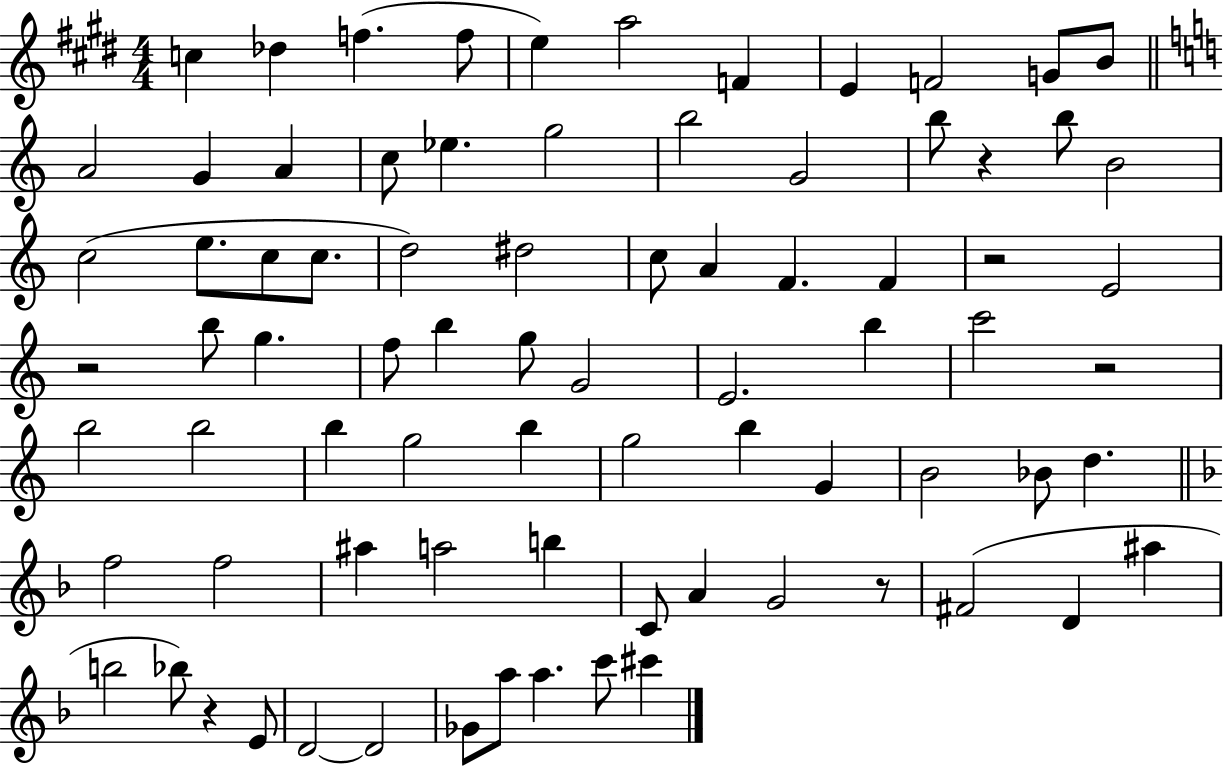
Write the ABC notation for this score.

X:1
T:
M:4/4
L:1/8
K:E
=c2 _d2 (=f3 =f | e2) a4 =F2 | E2 =F4 =G B ||
K:C
A4 G2 A2 | c _e3 g4 | b4 G4 | b z2 b B4 |
(c4 e3/2 c c3/2 | d4) ^d4 | c A2 F3 F2 | z4 E4 |
z4 b g3 | f b2 g G4 | E6 b2 | c'4 z4 |
b4 b4 | b2 g4 b2 | g4 b2 G2 | B4 _B d3 ||
K:Dm
f4 f4 | ^a2 =a4 =b2 | C A2 G4 z | (^F4 D2 ^a2 |
=b4 _b) z2 E | D4- D4 | _G a a3 c' ^c'2 |]